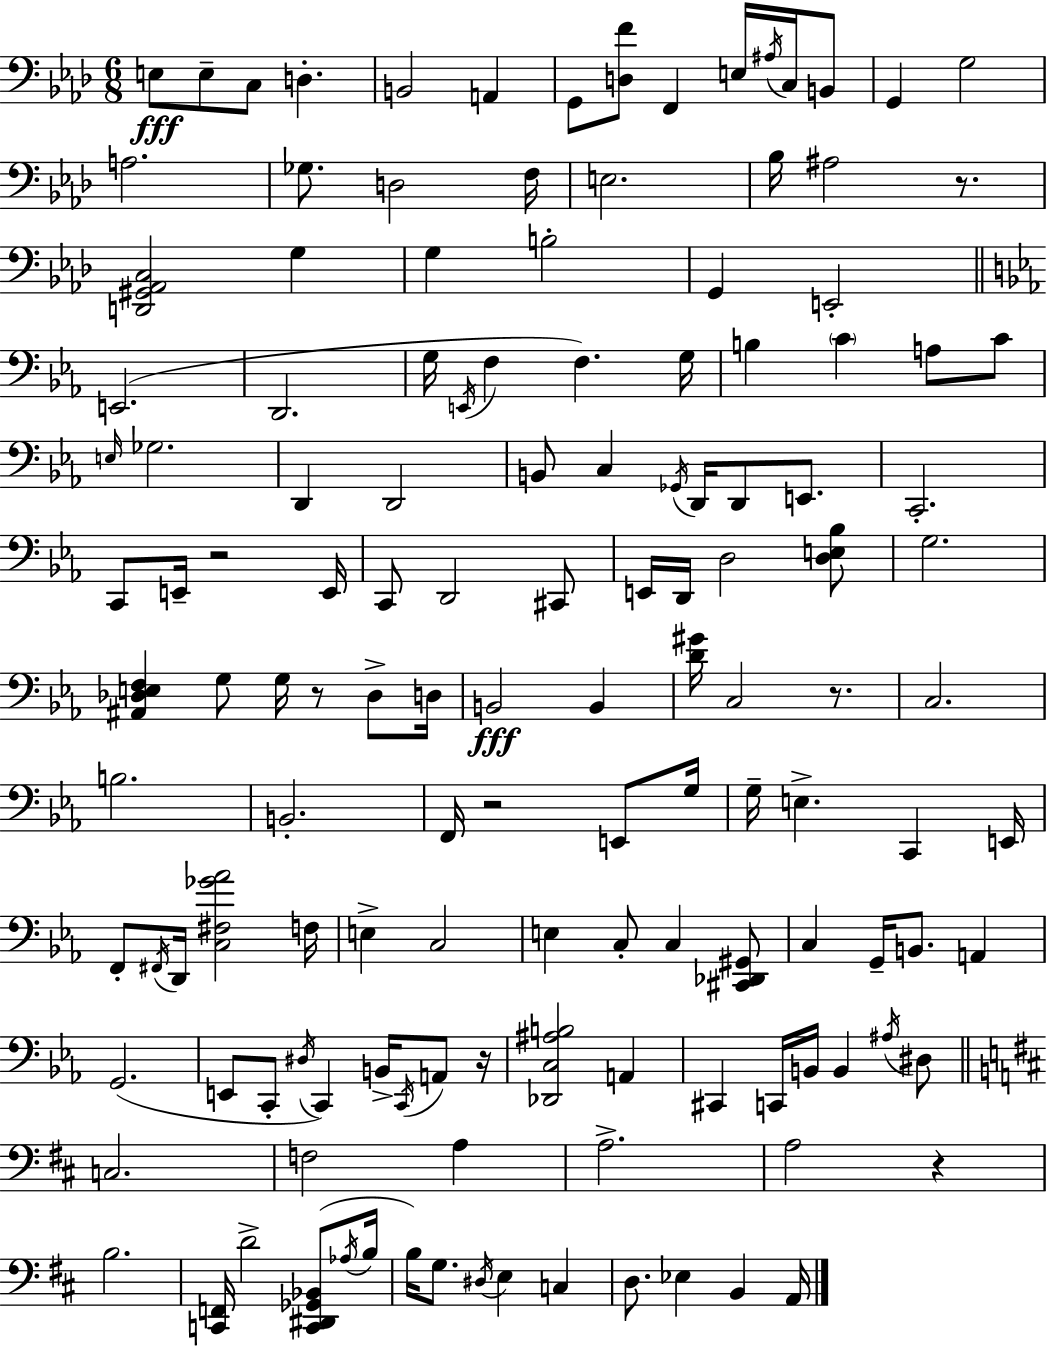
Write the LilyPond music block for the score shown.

{
  \clef bass
  \numericTimeSignature
  \time 6/8
  \key f \minor
  e8\fff e8-- c8 d4.-. | b,2 a,4 | g,8 <d f'>8 f,4 e16 \acciaccatura { ais16 } c16 b,8 | g,4 g2 | \break a2. | ges8. d2 f16 | e2. | bes16 ais2 r8. | \break <d, gis, aes, c>2 g4 | g4 b2-. | g,4 e,2-. | \bar "||" \break \key ees \major e,2.( | d,2. | g16 \acciaccatura { e,16 } f4 f4.) g16 | b4 \parenthesize c'4 a8 c'8 | \break \grace { e16 } ges2. | d,4 d,2 | b,8 c4 \acciaccatura { ges,16 } d,16 d,8 e,8. | c,2.-. | \break c,8 e,16-- r2 e,16 | c,8 d,2 cis,8 | e,16 d,16 d2 <d e bes>8 | g2. | \break <ais, des e f>4 g8 g16 r8 des8-> d16 | b,2\fff b,4 | <d' gis'>16 c2 r8. | c2. | \break b2. | b,2.-. | f,16 r2 e,8 g16 | g16-- e4.-> c,4 e,16 | \break f,8-. \acciaccatura { fis,16 } d,16 <c fis ges' aes'>2 f16 | e4-> c2 | e4 c8-. c4 <cis, des, gis,>8 | c4 g,16-- b,8. a,4 | \break g,2.( | e,8 c,8-. \acciaccatura { dis16 }) c,4 b,16-> \acciaccatura { c,16 } a,8 r16 | <des, c ais b>2 a,4 | cis,4 c,16 b,16 b,4 \acciaccatura { ais16 } dis8 | \break \bar "||" \break \key d \major c2. | f2 a4 | a2.-> | a2 r4 | \break b2. | <c, f,>16 d'2-> <c, dis, ges, bes,>8( \acciaccatura { aes16 } b16 | b16) g8. \acciaccatura { dis16 } e4 c4 | d8. ees4 b,4 a,16 | \break \bar "|."
}